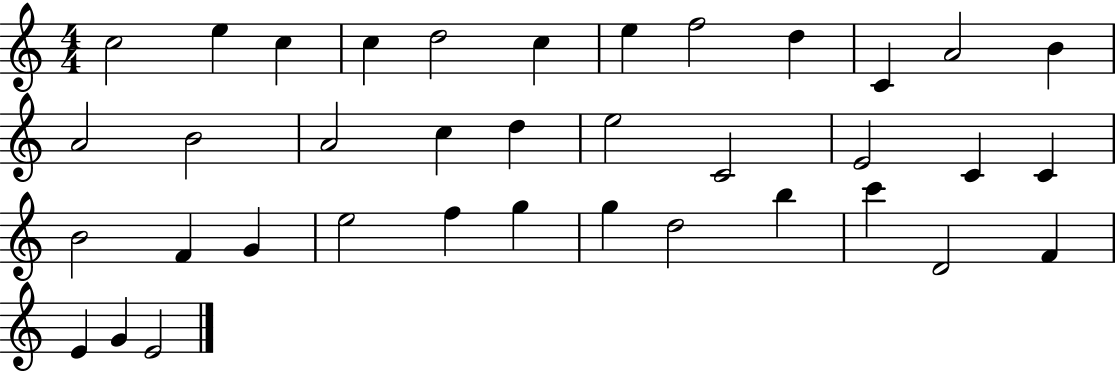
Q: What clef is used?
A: treble